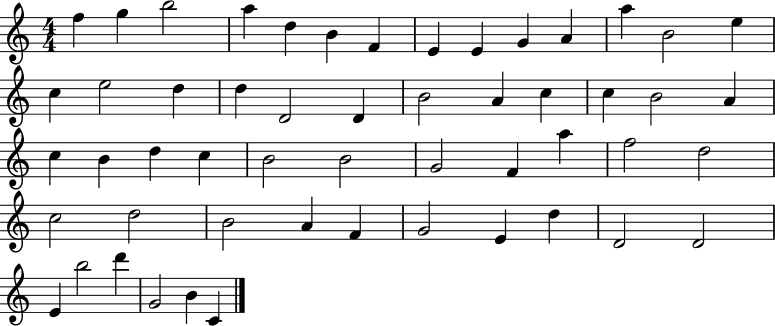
X:1
T:
M:4/4
L:1/8
K:C
f2 g2 b4 | a2 d2 B2 F2 | E2 E2 G2 A2 | a2 B4 e2 |
c2 e4 d2 | d2 D4 D2 | B4 A2 c2 | c2 B4 A2 |
c2 B2 d2 c2 | B4 B4 | G4 F2 a2 | f4 d4 |
c4 d4 | B4 A2 F2 | G4 E2 d2 | D4 D4 |
E2 b4 d'2 | G4 B2 C2 |]